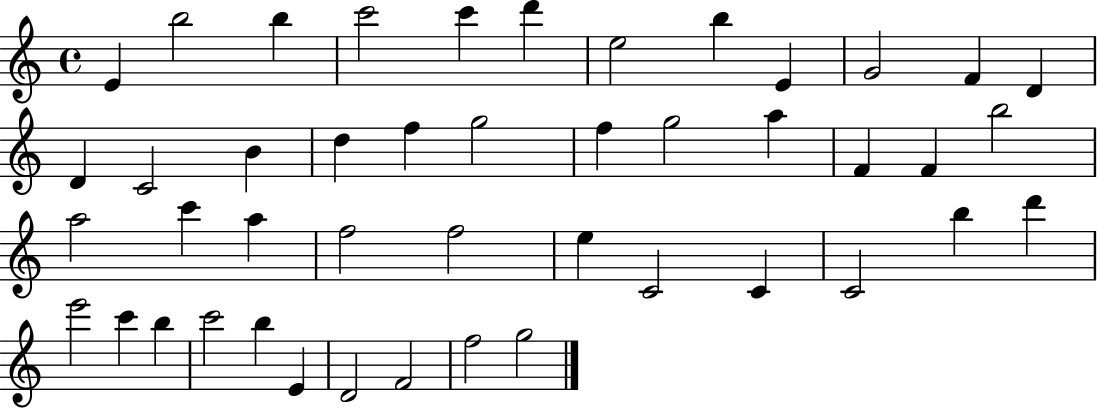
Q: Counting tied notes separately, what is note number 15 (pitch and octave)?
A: B4